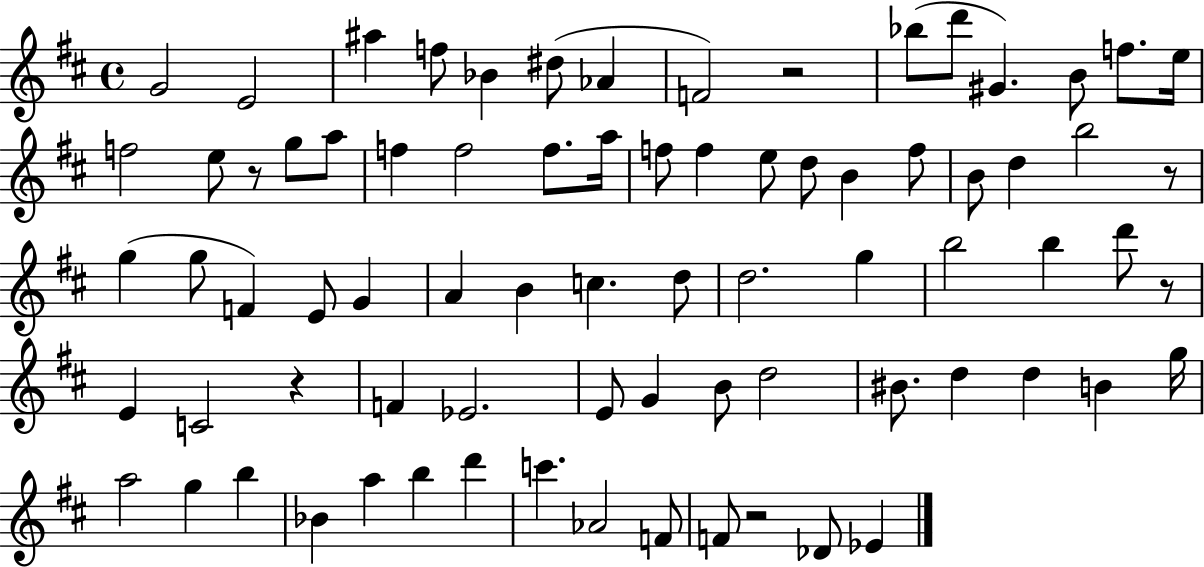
{
  \clef treble
  \time 4/4
  \defaultTimeSignature
  \key d \major
  g'2 e'2 | ais''4 f''8 bes'4 dis''8( aes'4 | f'2) r2 | bes''8( d'''8 gis'4.) b'8 f''8. e''16 | \break f''2 e''8 r8 g''8 a''8 | f''4 f''2 f''8. a''16 | f''8 f''4 e''8 d''8 b'4 f''8 | b'8 d''4 b''2 r8 | \break g''4( g''8 f'4) e'8 g'4 | a'4 b'4 c''4. d''8 | d''2. g''4 | b''2 b''4 d'''8 r8 | \break e'4 c'2 r4 | f'4 ees'2. | e'8 g'4 b'8 d''2 | bis'8. d''4 d''4 b'4 g''16 | \break a''2 g''4 b''4 | bes'4 a''4 b''4 d'''4 | c'''4. aes'2 f'8 | f'8 r2 des'8 ees'4 | \break \bar "|."
}